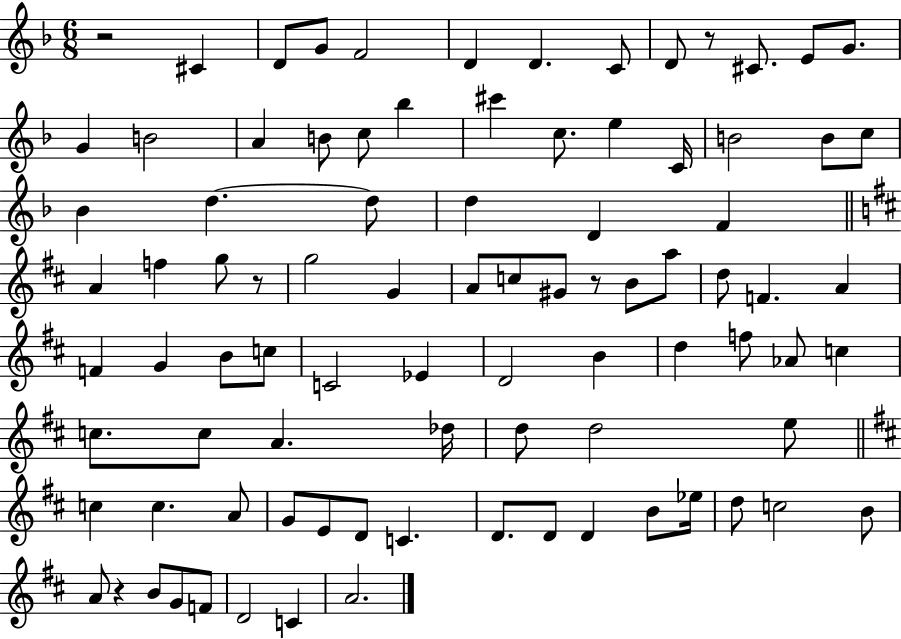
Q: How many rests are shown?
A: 5